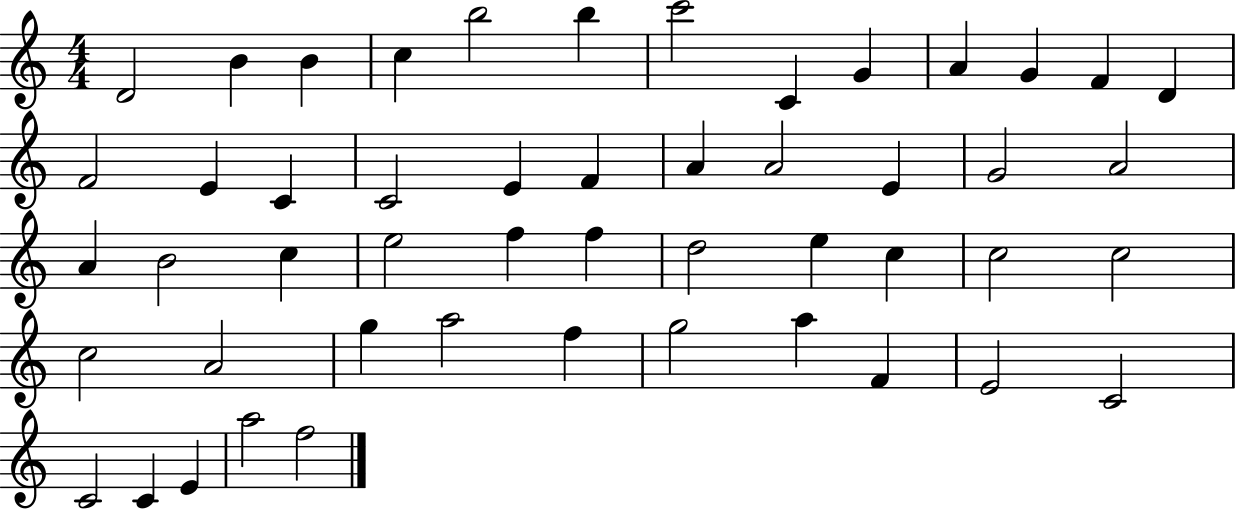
X:1
T:
M:4/4
L:1/8
K:C
D4 B2 B2 | c2 b4 b2 | c'4 C2 G2 | A2 G2 F2 D2 |
F4 E2 C2 | C4 E2 F2 | A2 A4 E2 | G4 A4 |
A2 B4 c2 | e4 f2 f2 | d4 e2 c2 | c4 c4 |
c4 A4 | g2 a4 f2 | g4 a2 F2 | E4 C4 |
C4 C2 E2 | a4 f4 |]